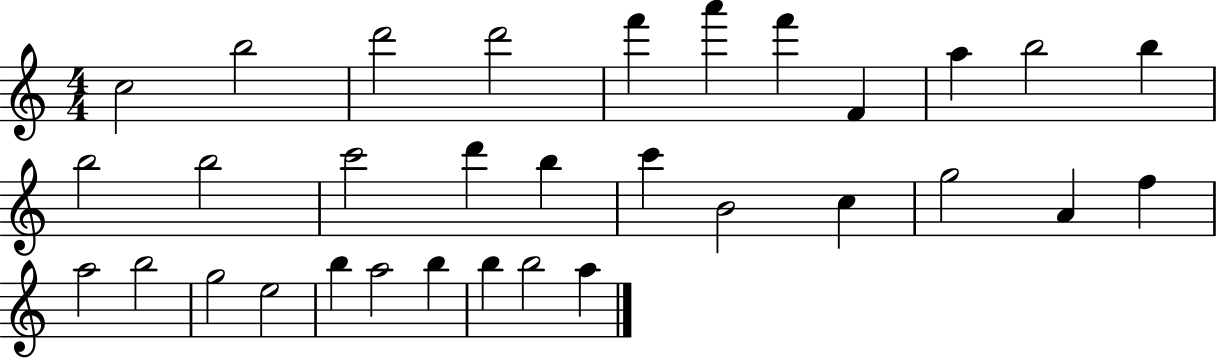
{
  \clef treble
  \numericTimeSignature
  \time 4/4
  \key c \major
  c''2 b''2 | d'''2 d'''2 | f'''4 a'''4 f'''4 f'4 | a''4 b''2 b''4 | \break b''2 b''2 | c'''2 d'''4 b''4 | c'''4 b'2 c''4 | g''2 a'4 f''4 | \break a''2 b''2 | g''2 e''2 | b''4 a''2 b''4 | b''4 b''2 a''4 | \break \bar "|."
}